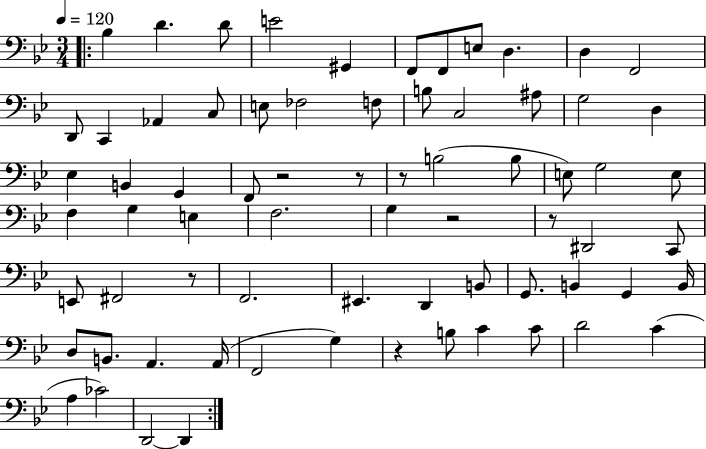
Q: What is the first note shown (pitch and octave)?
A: Bb3